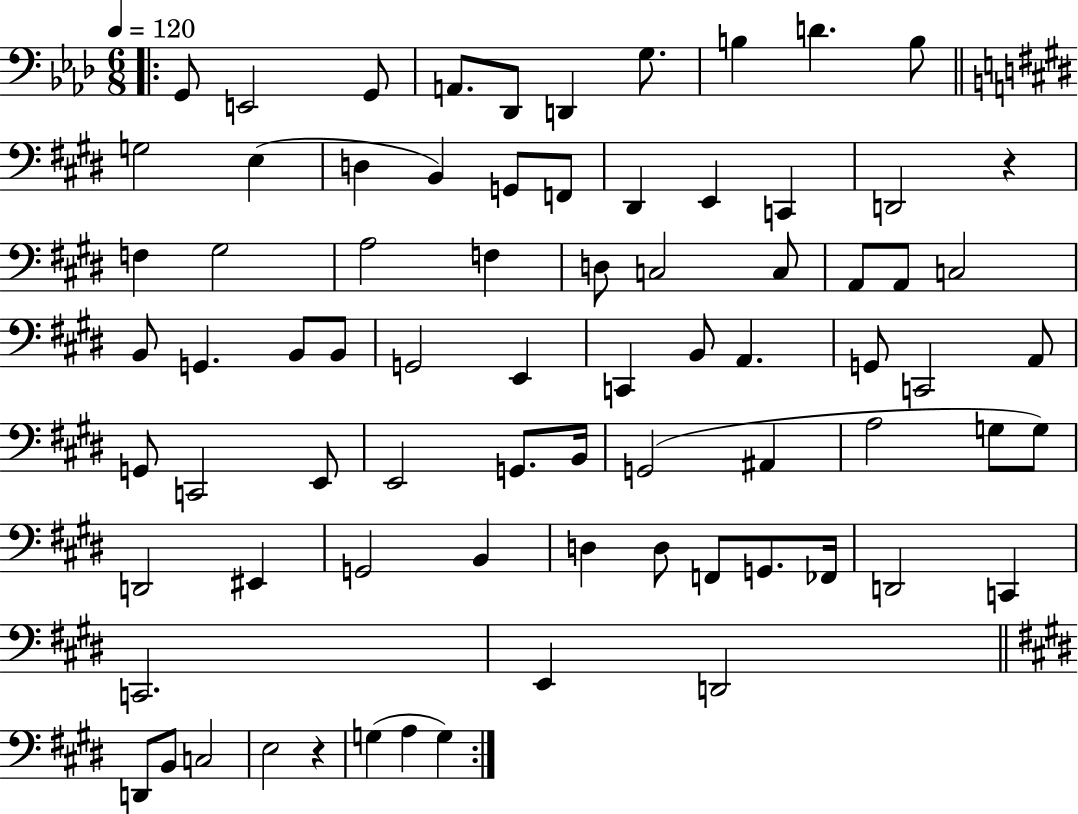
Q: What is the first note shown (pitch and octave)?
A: G2